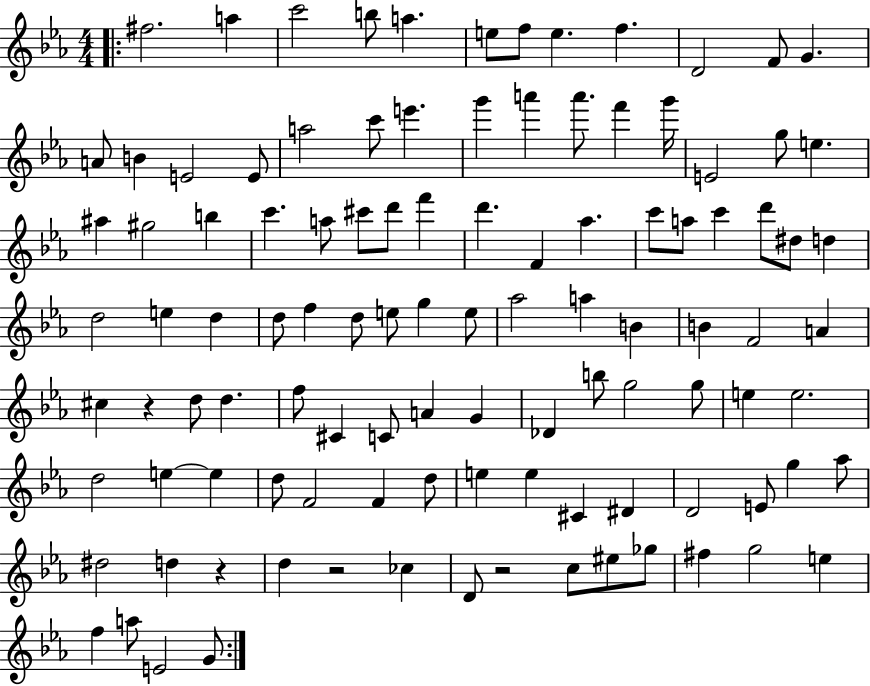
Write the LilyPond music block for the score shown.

{
  \clef treble
  \numericTimeSignature
  \time 4/4
  \key ees \major
  \repeat volta 2 { \bar ".|:" fis''2. a''4 | c'''2 b''8 a''4. | e''8 f''8 e''4. f''4. | d'2 f'8 g'4. | \break a'8 b'4 e'2 e'8 | a''2 c'''8 e'''4. | g'''4 a'''4 a'''8. f'''4 g'''16 | e'2 g''8 e''4. | \break ais''4 gis''2 b''4 | c'''4. a''8 cis'''8 d'''8 f'''4 | d'''4. f'4 aes''4. | c'''8 a''8 c'''4 d'''8 dis''8 d''4 | \break d''2 e''4 d''4 | d''8 f''4 d''8 e''8 g''4 e''8 | aes''2 a''4 b'4 | b'4 f'2 a'4 | \break cis''4 r4 d''8 d''4. | f''8 cis'4 c'8 a'4 g'4 | des'4 b''8 g''2 g''8 | e''4 e''2. | \break d''2 e''4~ e''4 | d''8 f'2 f'4 d''8 | e''4 e''4 cis'4 dis'4 | d'2 e'8 g''4 aes''8 | \break dis''2 d''4 r4 | d''4 r2 ces''4 | d'8 r2 c''8 eis''8 ges''8 | fis''4 g''2 e''4 | \break f''4 a''8 e'2 g'8 | }
}